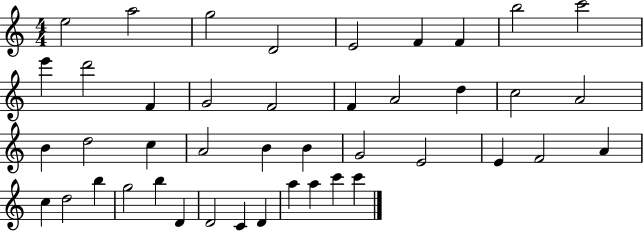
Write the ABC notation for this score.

X:1
T:
M:4/4
L:1/8
K:C
e4 a4 | g4 D4 | E4 F2 F2 | b4 c'4 |
e'2 d'4 F2 | G4 F4 | F2 A4 d2 | c4 A4 |
B2 d4 c2 | A4 B2 B2 | G4 E4 | E2 F4 A2 |
c2 d4 b2 | g4 b2 D2 | D4 C2 D2 | a2 a2 c'2 c'2 |]